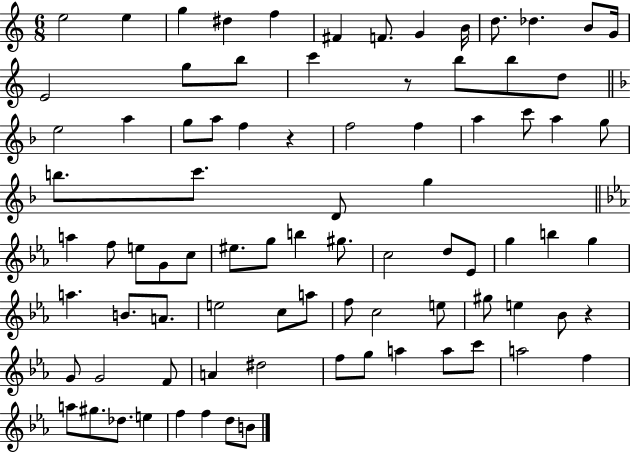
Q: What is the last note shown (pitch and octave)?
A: B4